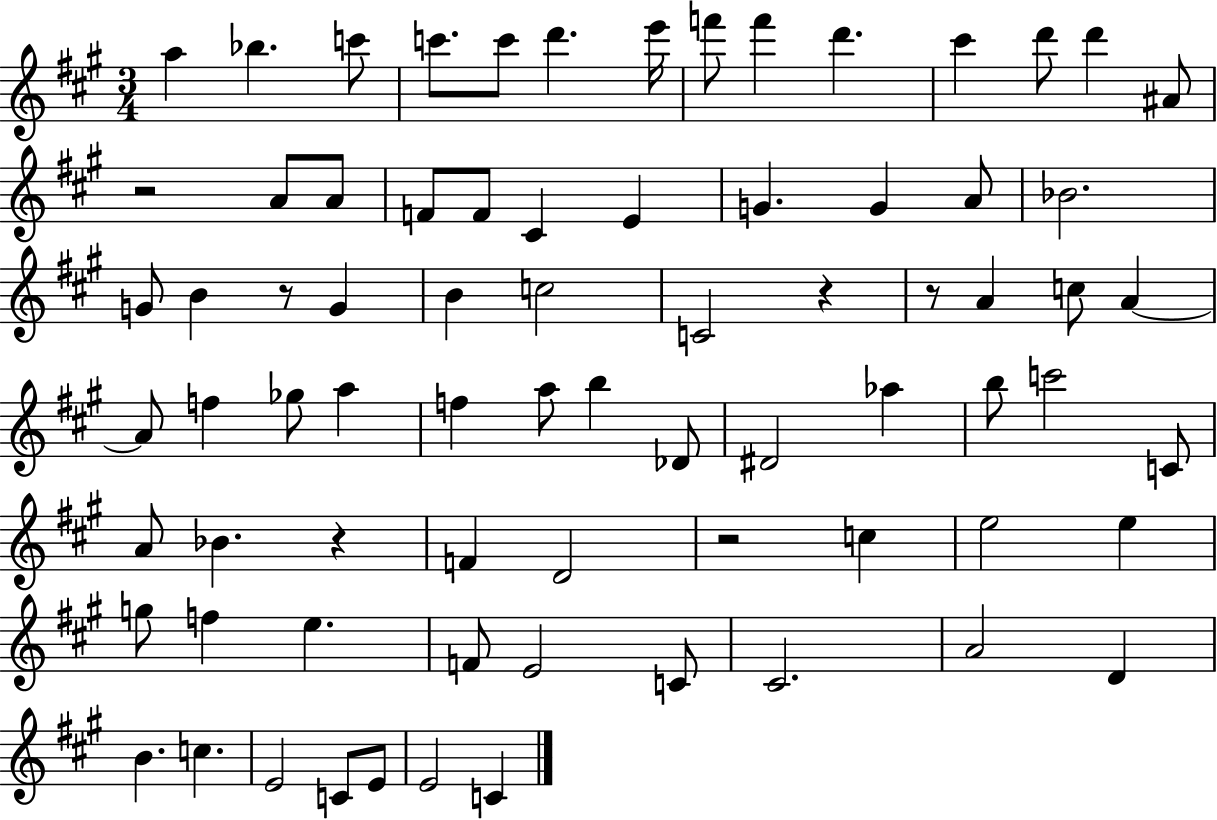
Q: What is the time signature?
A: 3/4